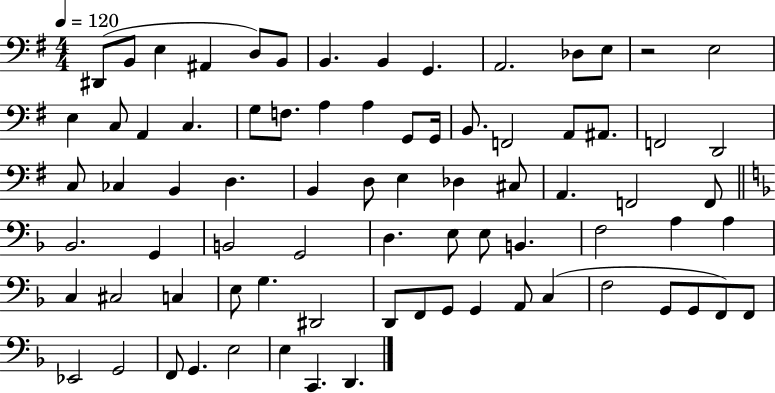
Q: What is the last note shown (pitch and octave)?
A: D2